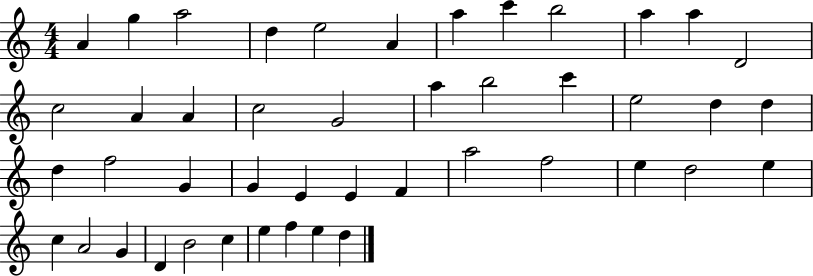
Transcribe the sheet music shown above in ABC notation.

X:1
T:
M:4/4
L:1/8
K:C
A2 g2 a4 | d2 e4 A2 | a2 c'2 b4 | a2 a2 D4 |
c4 A2 A2 | c4 G4 | a2 b4 c'2 | e4 d2 d2 |
d2 f4 G2 | G2 E2 E2 F2 | a4 f4 | e2 d4 e2 |
c2 A4 G2 | D2 B4 c2 | e2 f2 e2 d2 |]